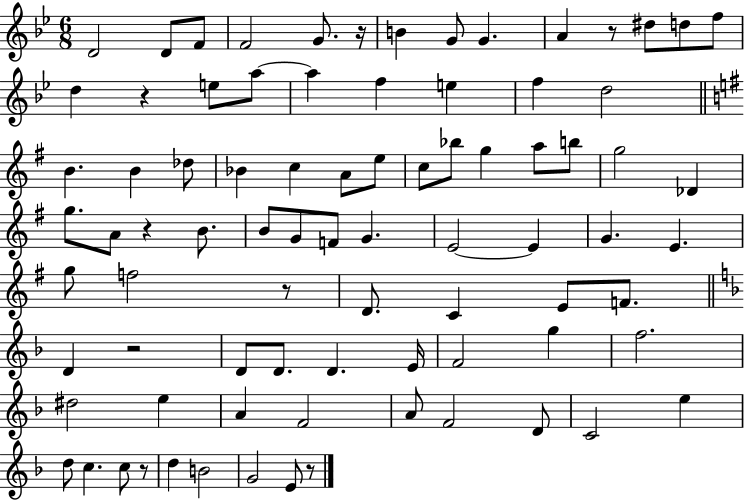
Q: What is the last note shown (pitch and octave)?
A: E4